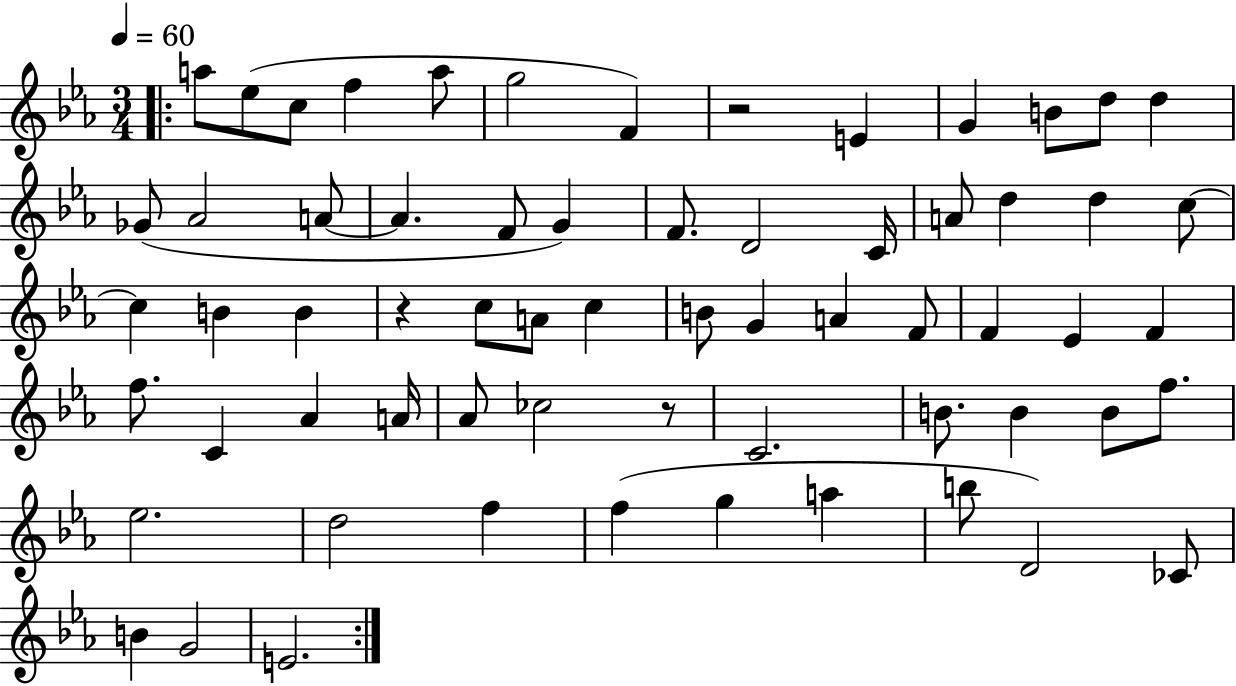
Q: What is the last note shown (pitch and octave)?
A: E4